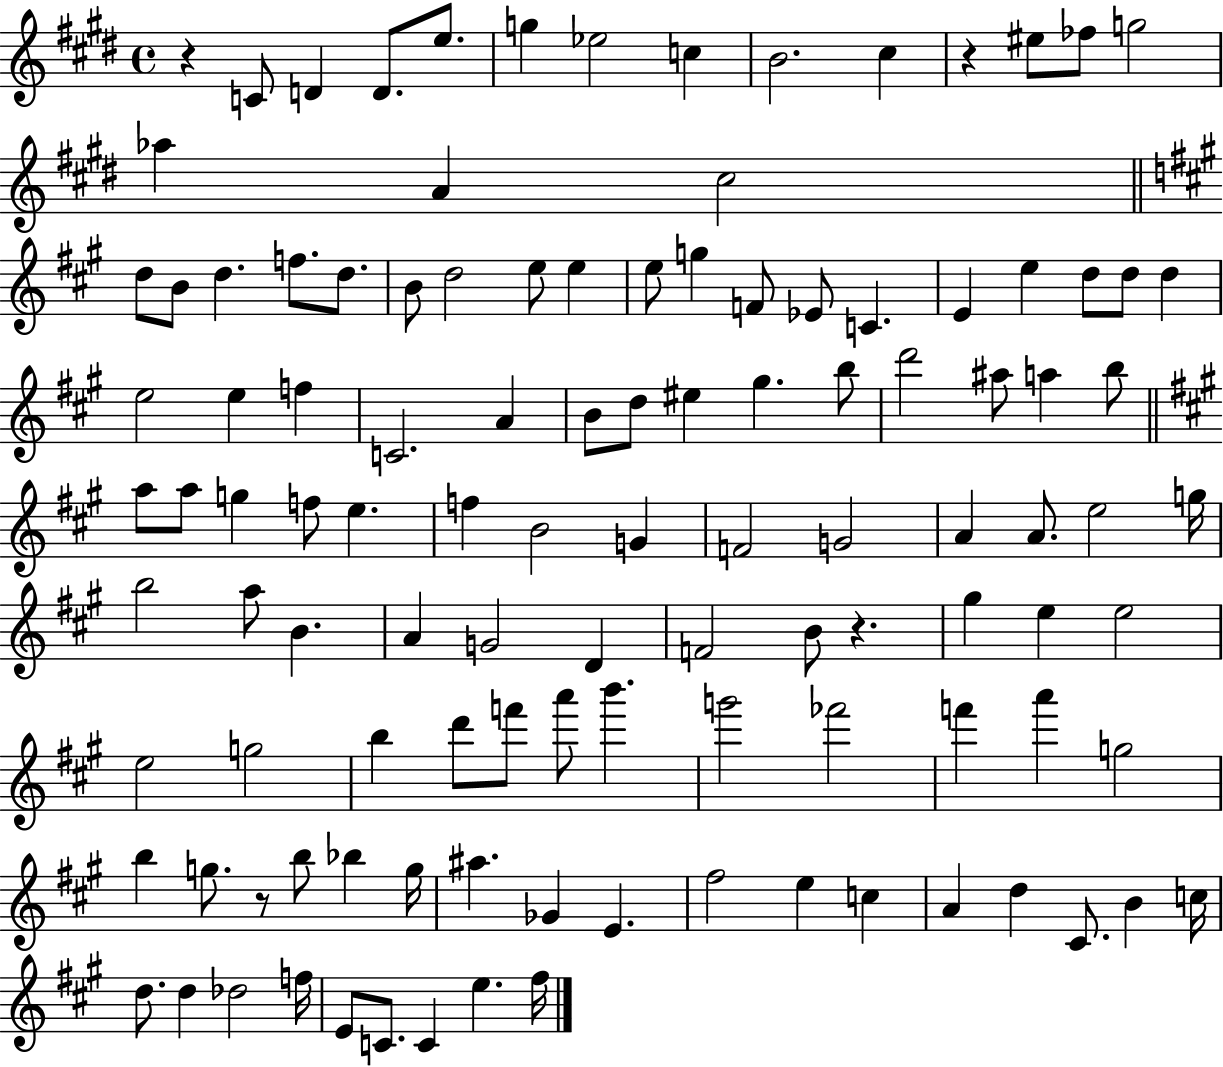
{
  \clef treble
  \time 4/4
  \defaultTimeSignature
  \key e \major
  r4 c'8 d'4 d'8. e''8. | g''4 ees''2 c''4 | b'2. cis''4 | r4 eis''8 fes''8 g''2 | \break aes''4 a'4 cis''2 | \bar "||" \break \key a \major d''8 b'8 d''4. f''8. d''8. | b'8 d''2 e''8 e''4 | e''8 g''4 f'8 ees'8 c'4. | e'4 e''4 d''8 d''8 d''4 | \break e''2 e''4 f''4 | c'2. a'4 | b'8 d''8 eis''4 gis''4. b''8 | d'''2 ais''8 a''4 b''8 | \break \bar "||" \break \key a \major a''8 a''8 g''4 f''8 e''4. | f''4 b'2 g'4 | f'2 g'2 | a'4 a'8. e''2 g''16 | \break b''2 a''8 b'4. | a'4 g'2 d'4 | f'2 b'8 r4. | gis''4 e''4 e''2 | \break e''2 g''2 | b''4 d'''8 f'''8 a'''8 b'''4. | g'''2 fes'''2 | f'''4 a'''4 g''2 | \break b''4 g''8. r8 b''8 bes''4 g''16 | ais''4. ges'4 e'4. | fis''2 e''4 c''4 | a'4 d''4 cis'8. b'4 c''16 | \break d''8. d''4 des''2 f''16 | e'8 c'8. c'4 e''4. fis''16 | \bar "|."
}